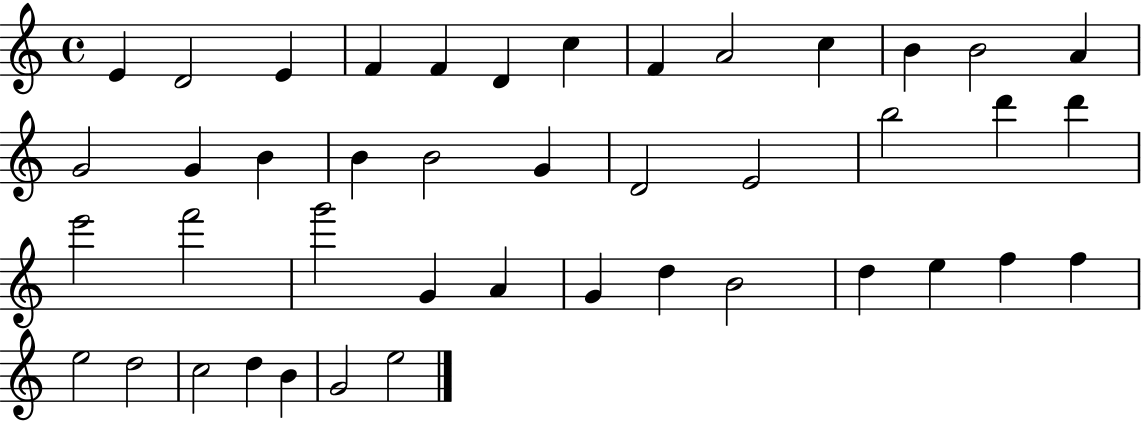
X:1
T:
M:C
L:1/8
K:C
E2 D4 E2 | F2 F2 D2 c2 | F2 A4 c2 | B2 B4 A2 |
G4 G2 B2 | B2 B4 G2 | D4 E4 | b4 d'2 d'2 |
e'4 f'4 | g'4 G2 A2 | G2 d2 B4 | d2 e2 f2 f2 |
e4 d4 | c4 d2 B2 | G4 e4 |]